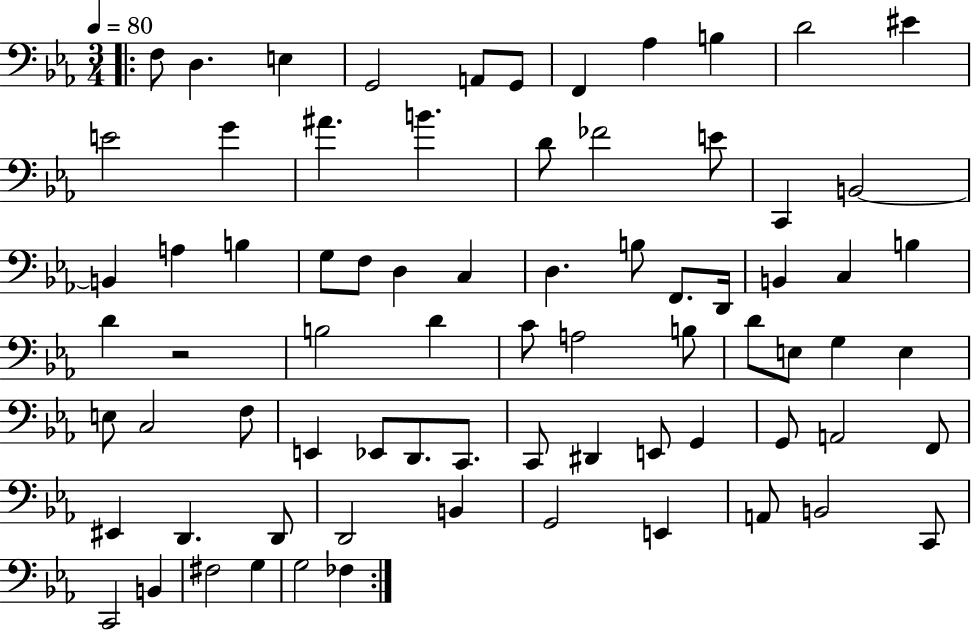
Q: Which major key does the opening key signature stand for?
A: Eb major